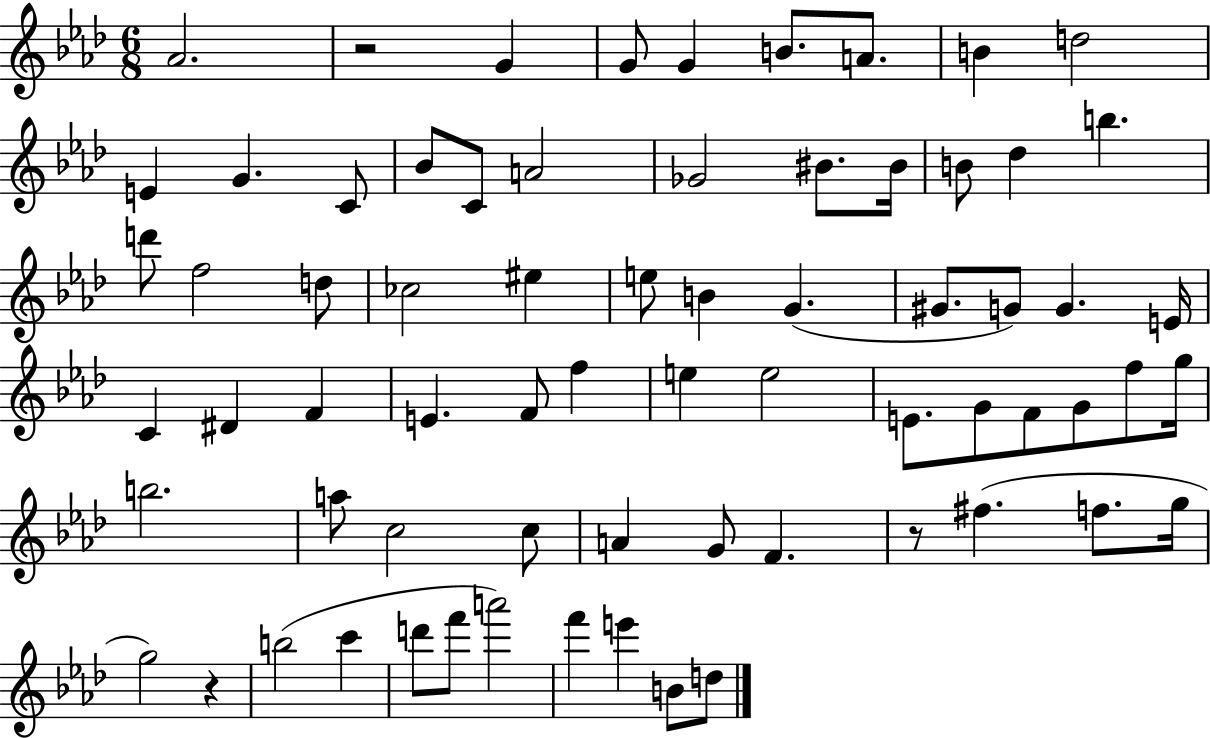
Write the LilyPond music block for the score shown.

{
  \clef treble
  \numericTimeSignature
  \time 6/8
  \key aes \major
  aes'2. | r2 g'4 | g'8 g'4 b'8. a'8. | b'4 d''2 | \break e'4 g'4. c'8 | bes'8 c'8 a'2 | ges'2 bis'8. bis'16 | b'8 des''4 b''4. | \break d'''8 f''2 d''8 | ces''2 eis''4 | e''8 b'4 g'4.( | gis'8. g'8) g'4. e'16 | \break c'4 dis'4 f'4 | e'4. f'8 f''4 | e''4 e''2 | e'8. g'8 f'8 g'8 f''8 g''16 | \break b''2. | a''8 c''2 c''8 | a'4 g'8 f'4. | r8 fis''4.( f''8. g''16 | \break g''2) r4 | b''2( c'''4 | d'''8 f'''8 a'''2) | f'''4 e'''4 b'8 d''8 | \break \bar "|."
}